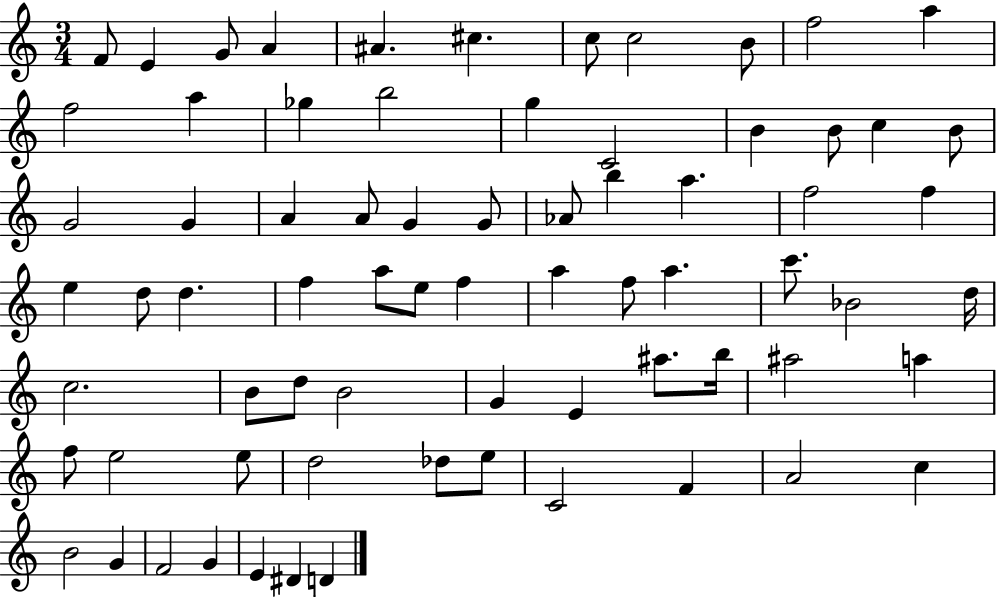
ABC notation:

X:1
T:
M:3/4
L:1/8
K:C
F E2 G A2 | ^A3 ^c3 | c c4 B | f4 a2 |
f4 a2 | _g2 b4 | g2 C4 | B2 B c2 B |
G4 G2 | A2 A G2 G | _A b2 =a3 | f4 f2 |
e2 d d3 | f2 a e f2 | a2 f a3 | c'3/2 _B4 d/2 |
c6 | B d B4 | G2 E2 ^a3/2 b/2 | ^a4 =a2 |
f e4 e | d4 _d e | C4 F2 | A4 c2 |
B4 G2 | F4 G2 | E2 ^D2 =D2 |]